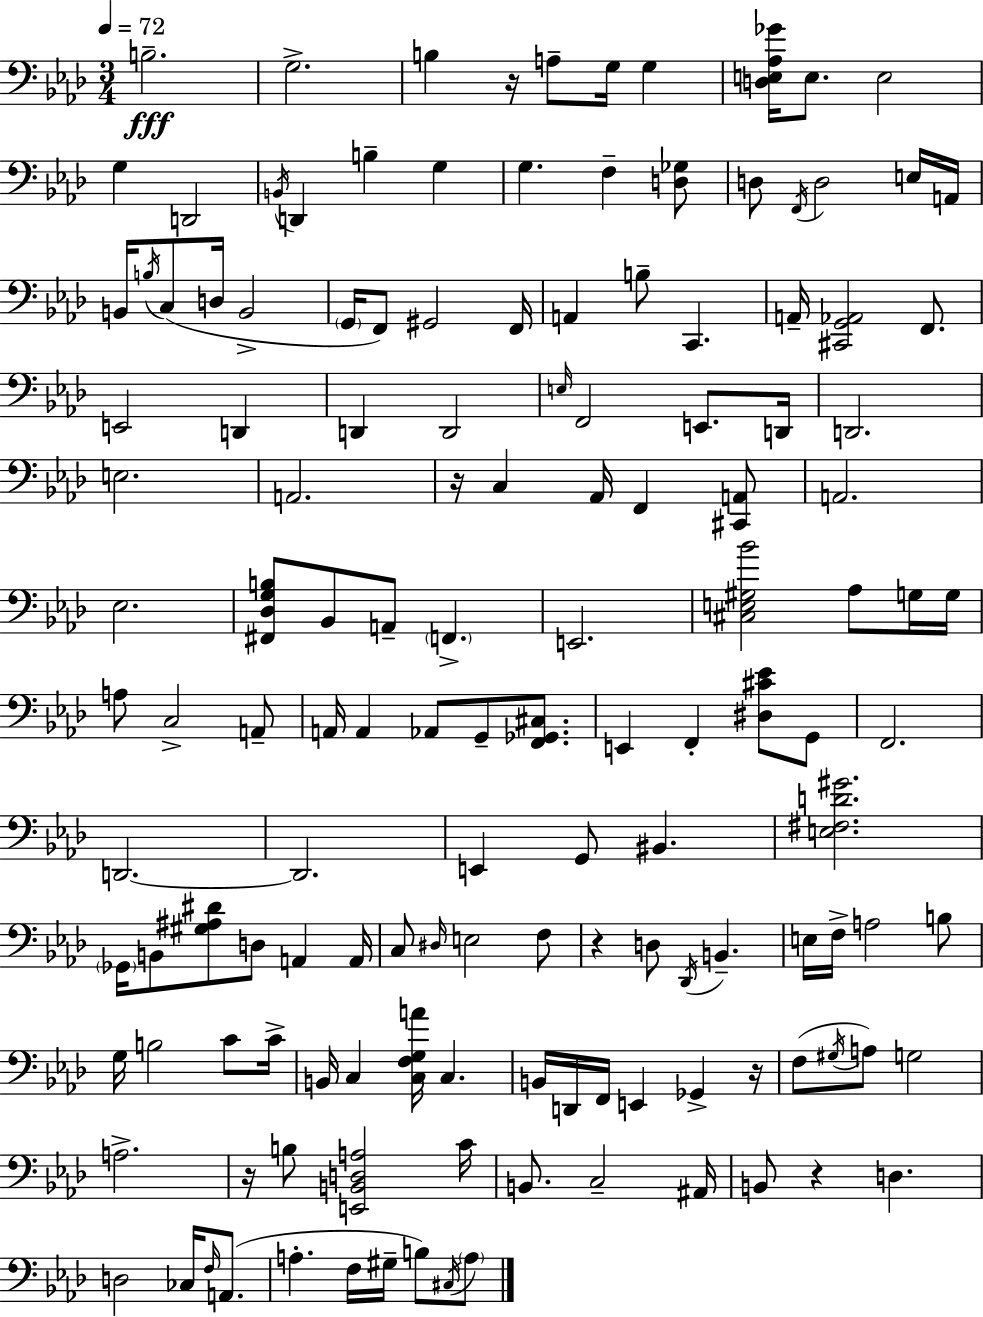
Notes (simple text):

B3/h. G3/h. B3/q R/s A3/e G3/s G3/q [D3,E3,Ab3,Gb4]/s E3/e. E3/h G3/q D2/h {B2/s} D2/q B3/q G3/q G3/q. F3/q [D3,Gb3]/e D3/e {F2/s} D3/h E3/s A2/s B2/s {B3/s} C3/e D3/s B2/h G2/s F2/e G#2/h F2/s A2/q B3/e C2/q. A2/s [C#2,G2,Ab2]/h F2/e. E2/h D2/q D2/q D2/h {E3/s} F2/h E2/e. D2/s D2/h. E3/h. A2/h. R/s C3/q Ab2/s F2/q [C#2,A2]/e A2/h. Eb3/h. [F#2,Db3,G3,B3]/e Bb2/e A2/e F2/q. E2/h. [C#3,E3,G#3,Bb4]/h Ab3/e G3/s G3/s A3/e C3/h A2/e A2/s A2/q Ab2/e G2/e [F2,Gb2,C#3]/e. E2/q F2/q [D#3,C#4,Eb4]/e G2/e F2/h. D2/h. D2/h. E2/q G2/e B#2/q. [E3,F#3,D4,G#4]/h. Gb2/s B2/e [G#3,A#3,D#4]/e D3/e A2/q A2/s C3/e {D#3/s} E3/h F3/e R/q D3/e {Db2/s} B2/q. E3/s F3/s A3/h B3/e G3/s B3/h C4/e C4/s B2/s C3/q [C3,F3,G3,A4]/s C3/q. B2/s D2/s F2/s E2/q Gb2/q R/s F3/e {G#3/s} A3/e G3/h A3/h. R/s B3/e [E2,B2,D3,A3]/h C4/s B2/e. C3/h A#2/s B2/e R/q D3/q. D3/h Cb3/s {F3/s} A2/e. A3/q. F3/s G#3/s B3/e {C#3/s} A3/e